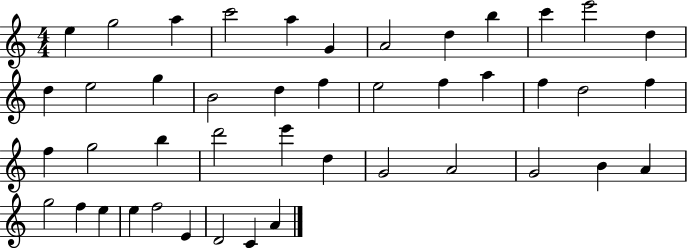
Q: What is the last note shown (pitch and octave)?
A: A4